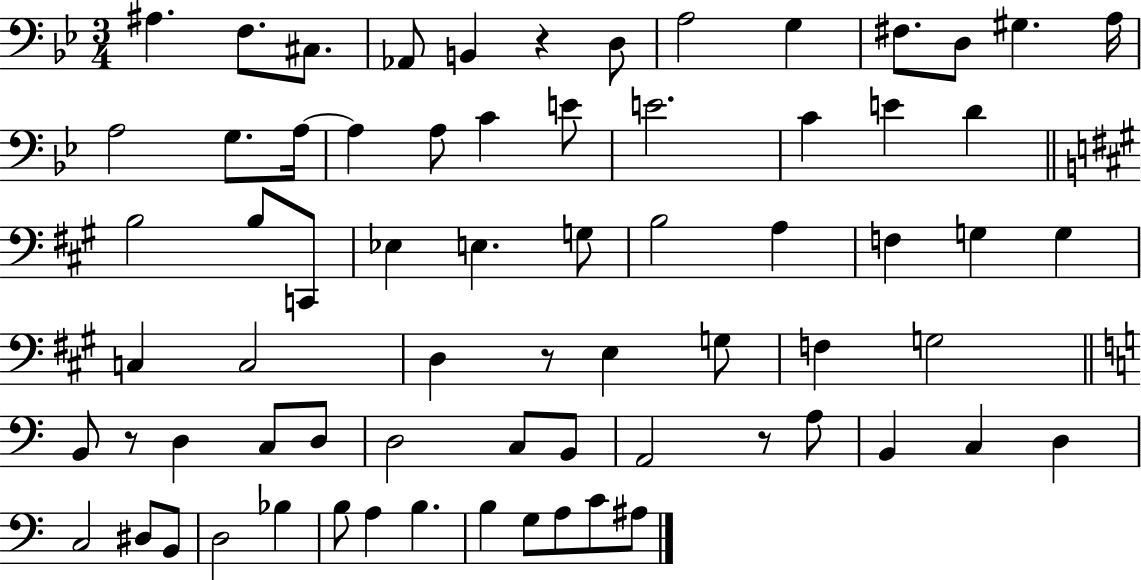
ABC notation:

X:1
T:
M:3/4
L:1/8
K:Bb clef=bass
^A,3 F,3/2 ^C,3/2 | _A,, =B,,2 z2 D, | A,4 G,2 | ^F,3/2 D, ^G,3 A,/2 |
A,4 G,3/2 A,/2- | A,2 A, C2 =E | =E6 | C2 =E2 D2 ||
K:A clef=bass
B,4 B, =C,, | _E,2 =E,3 =G, | B,4 A,2 | =F,2 =G,2 =G,2 |
=C,2 =C,4 | D,2 z E,2 =G, | =F,2 =G,4 ||
K:C clef=bass
B,, z D,2 C, D, | D,4 C, B,, | A,,4 z A, | B,,2 C,2 D,2 |
C,4 ^D, B,, | D,4 _B,2 | B, A,2 B,3 | B,2 G, A, C ^A, |]